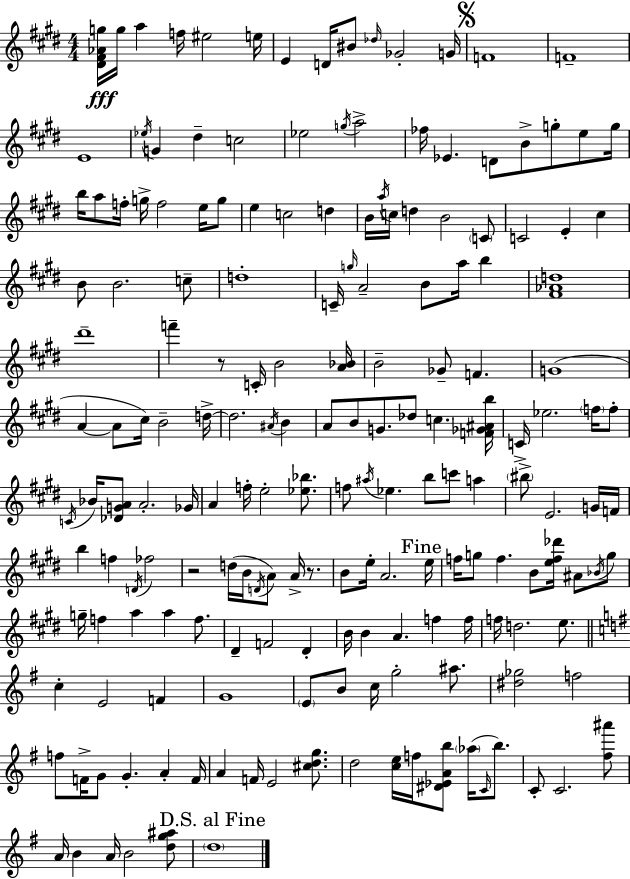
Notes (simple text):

[D#4,F#4,Ab4,G5]/s G5/s A5/q F5/s E#5/h E5/s E4/q D4/s B#4/e {Db5/s} Gb4/h G4/s F4/w F4/w E4/w {Eb5/s} G4/q D#5/q C5/h Eb5/h {G5/s} A5/h Fb5/s Eb4/q. D4/e B4/e G5/e E5/e G5/s B5/s A5/e F5/s G5/s F5/h E5/s G5/e E5/q C5/h D5/q B4/s {A5/s} C5/s D5/q B4/h C4/e C4/h E4/q C#5/q B4/e B4/h. C5/e D5/w C4/s {G5/s} A4/h B4/e A5/s B5/q [F#4,Ab4,D5]/w D#6/w F6/q R/e C4/s B4/h [A4,Bb4]/s B4/h Gb4/e F4/q. G4/w A4/q A4/e C#5/s B4/h D5/s D5/h. {A#4/s} B4/q A4/e B4/e G4/e. Db5/e C5/q. [F4,Gb4,A#4,B5]/s C4/s Eb5/h. F5/s F5/e {C4/s} Bb4/s [Db4,G4,A4]/e A4/h. Gb4/s A4/q F5/s E5/h [Eb5,Bb5]/e. F5/e {A#5/s} Eb5/q. B5/e C6/e A5/q B#5/e E4/h. G4/s F4/s B5/q F5/q {D4/s} Fb5/h R/h D5/s B4/s {D4/s} A4/e A4/s R/e. B4/e E5/s A4/h. E5/s F5/s G5/e F5/q. B4/e [E5,F5,Db6]/s A#4/e {Bb4/s} G5/e G5/s F5/q A5/q A5/q F5/e. D#4/q F4/h D#4/q B4/s B4/q A4/q. F5/q F5/s F5/s D5/h. E5/e. C5/q E4/h F4/q G4/w E4/e B4/e C5/s G5/h A#5/e. [D#5,Gb5]/h F5/h F5/e F4/s G4/e G4/q. A4/q F4/s A4/q F4/s E4/h [C#5,D5,G5]/e. D5/h [C5,E5]/s F5/s [D#4,Eb4,A4,B5]/e Ab5/s {C4/s} B5/e. C4/e C4/h. [F#5,A#6]/e A4/s B4/q A4/s B4/h [D5,G5,A#5]/e D5/w